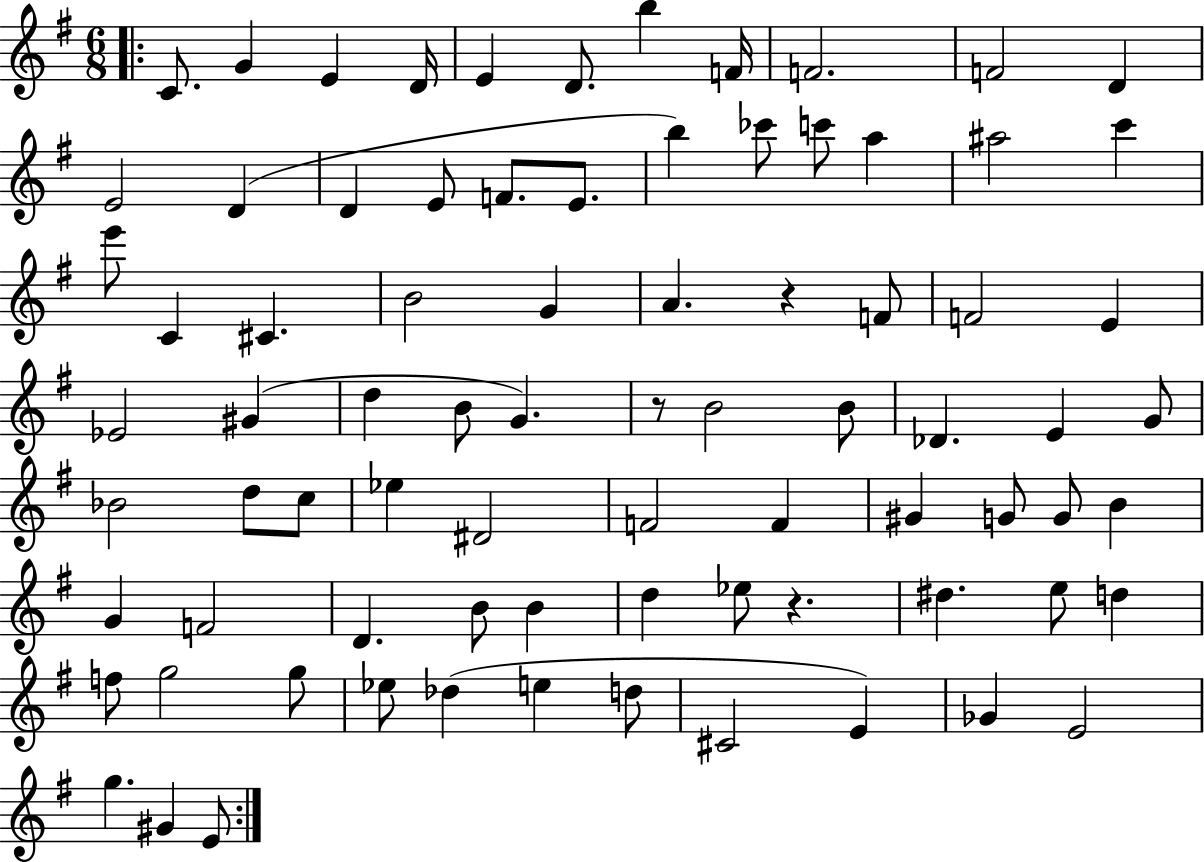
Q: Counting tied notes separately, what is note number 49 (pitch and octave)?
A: F4